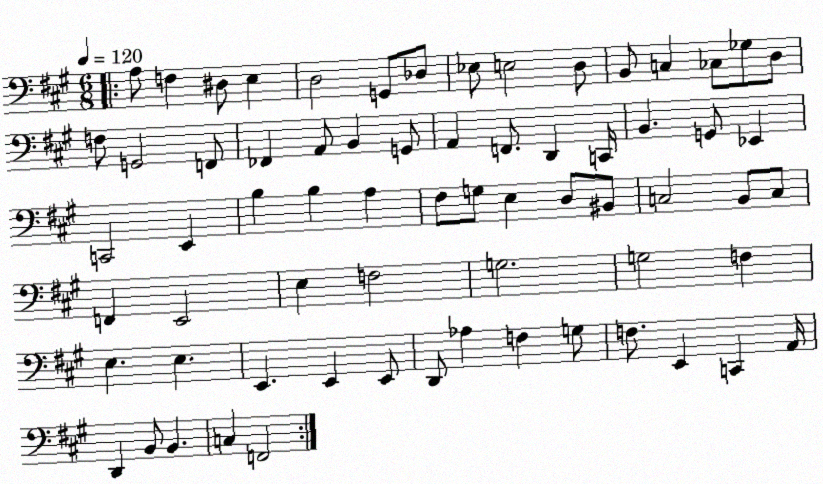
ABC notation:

X:1
T:
M:6/8
L:1/8
Q:1/4=120
K:A clef=bass
|: A, =F,2 ^D, E,2 | D,4 =G,, _D, | _E, =E,4 D, | B,, =C,2 _C, _G, D, |
=F, =G,,4 =F,, | _F,,2 A,, B,,2 =G,, | A,,2 =F,,3/2 D,,2 =C,,/2 | B,,3 =G,, _E,,2 |
=C,,4 E,,2 | B,2 B,2 A,2 | F, =G, E,2 D, ^B,, | =C,4 B,, =C, |
=F,,2 E,,4 | E,2 =F,4 | =G,6 | =G,4 =F,2 |
E,3 E,3 | E,,3 E,,2 E,, | D,, _A,2 =F,2 =G, | =F,3/2 E,,2 =C,,2 A,,/2 |
D,,2 B,, B,,3 | =C,2 =F,,4 :|